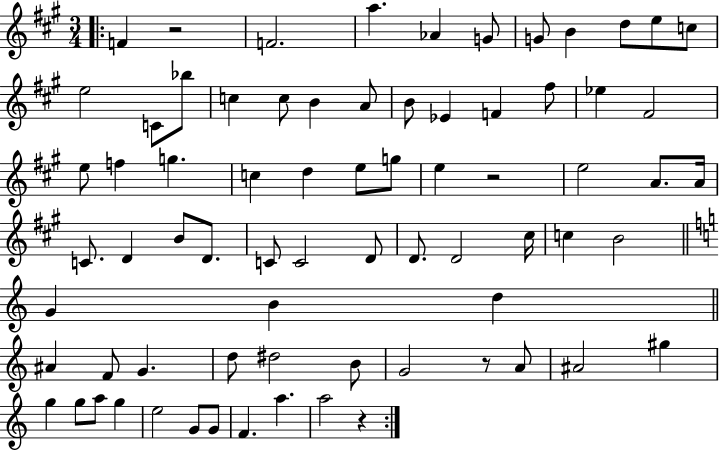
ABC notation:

X:1
T:
M:3/4
L:1/8
K:A
|: =F2 z4 | =F6 | a3 _A2 =G | =G B2 d e =c |
e4 =C _b | =c2 =c B2 A | B _E2 =F2 ^f | _e2 F4 |
e =f2 =g3 | =c2 d2 e =g | e2 z4 | e4 A3/2 A/2 |
=C3/2 D2 B D3/2 | =C =C4 D | D3/2 D4 c/2 | =c2 B4 ||
K:C
G2 B2 d2 ||
K:Am
^A2 F G3 | d ^d4 B | G4 z A | ^A4 ^g2 |
g2 g a g2 | e4 G G | F3 a3 | a4 z2 :|